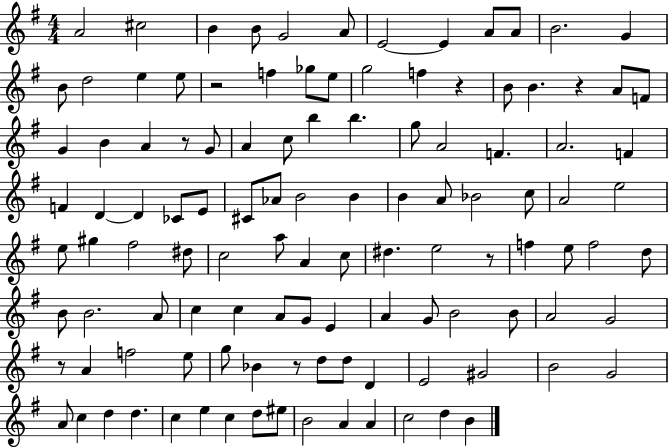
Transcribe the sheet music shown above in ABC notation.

X:1
T:
M:4/4
L:1/8
K:G
A4 ^c4 | B2 B G4 A | E4- E2 A A | B6 G2 |
B d4 e2 e | z4 =f2 _g e | g4 =f2 z2 | B B3 z2 A =F |
G2 B2 A2 z G | A2 c b2 b3 | g A4 =F3 | A6 =F2 |
=F2 D2- D2 _C E | ^C _A B4 B2 | B2 A _B4 c | A4 e4 |
e ^g2 f4 ^d | c4 a A2 c | ^d3 e4 z | =f2 e =f4 d |
B B6 A | c2 c2 A G E2 | A2 G B4 B | A4 G4 |
z A2 =f4 e | g _B2 z d d D2 | E4 ^G4 | B4 G4 |
A c2 d2 d3 | c2 e2 c2 d ^e | B4 A2 A2 | c4 d2 B2 |]